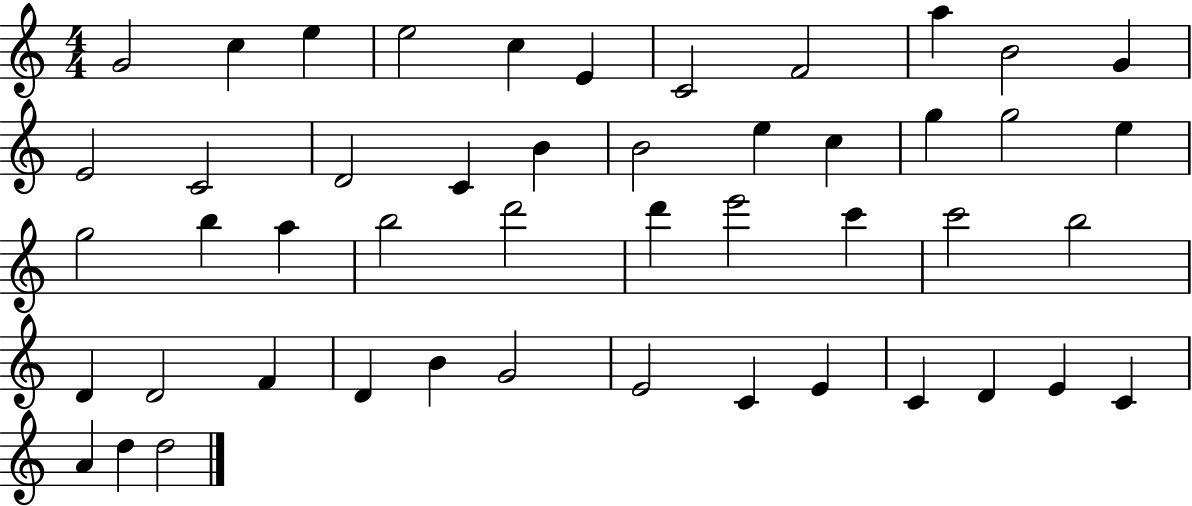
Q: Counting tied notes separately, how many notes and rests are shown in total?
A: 48